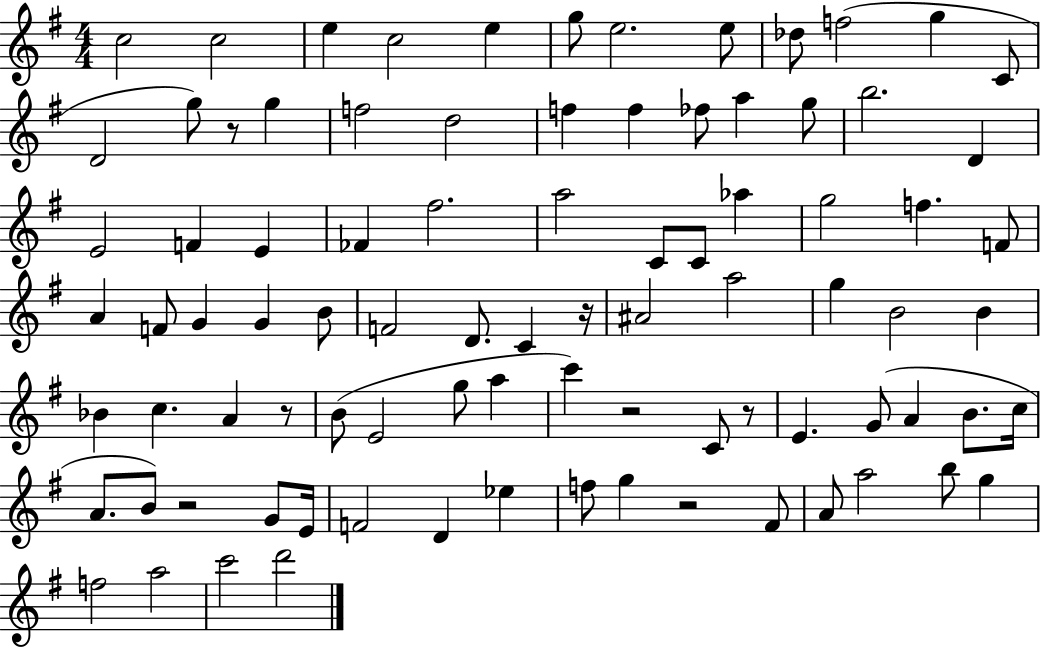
X:1
T:
M:4/4
L:1/8
K:G
c4 c4 | e2 c4 e2 | g e6 e | _d (=f4 g2 C |
D4 g) z g2 | =f4 d4 | =f2 =f2 _f a2 g | b6 D2 |
E4 =F2 E2 | _F2 ^f6 | a4 C C _a2 | g4 =f3 =F |
A2 =F G2 G2 B | =F4 D3/2 C2 z/2 | ^A4 =a4 | g2 B4 B2 |
_B2 c3 A2 z | (B E4 g a2 | c'2) z4 C z | E3 (G A2 B3/2 c/2 |
A3/2 B) z4 G E/2 | =F4 D2 _e2 | =f g2 z4 ^F | A a4 b g2 |
=f4 a4 | c'4 d'4 |]